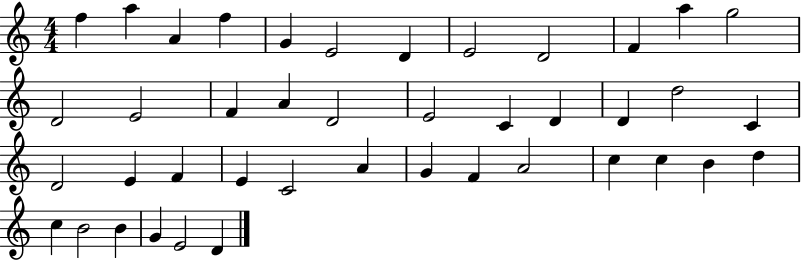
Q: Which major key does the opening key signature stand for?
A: C major